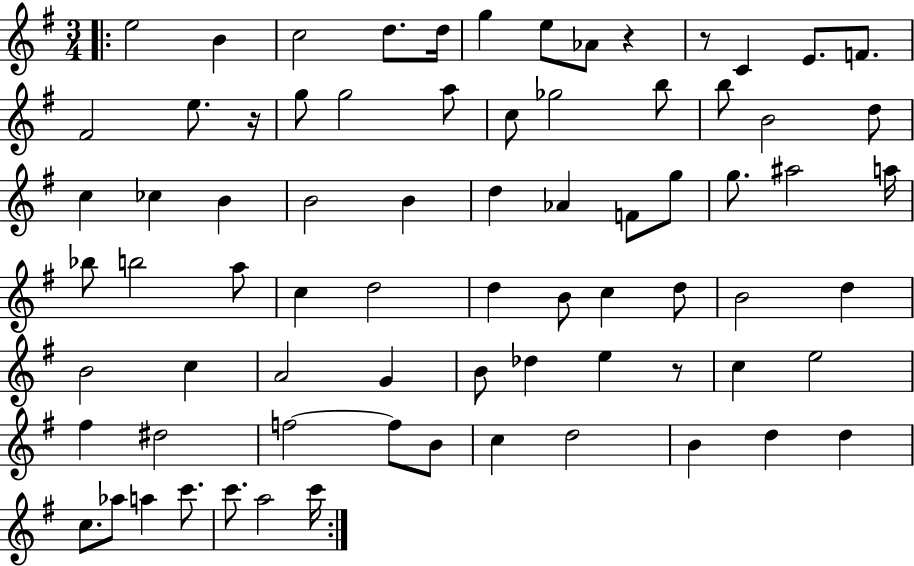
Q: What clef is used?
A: treble